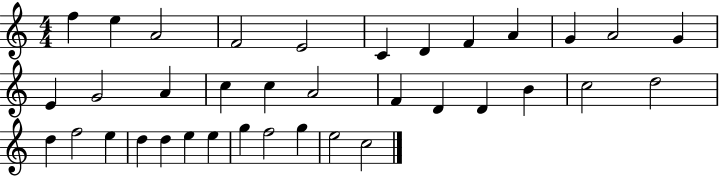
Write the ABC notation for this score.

X:1
T:
M:4/4
L:1/8
K:C
f2 e2 A4 | F4 E4 | C2 D2 F2 A2 | G2 A4 G2 |
E2 G4 A2 | c2 c2 A4 | F2 D2 D2 B2 | c4 d4 |
d2 f4 e2 | d2 d2 e2 e2 | g2 f4 g2 | e4 c4 |]